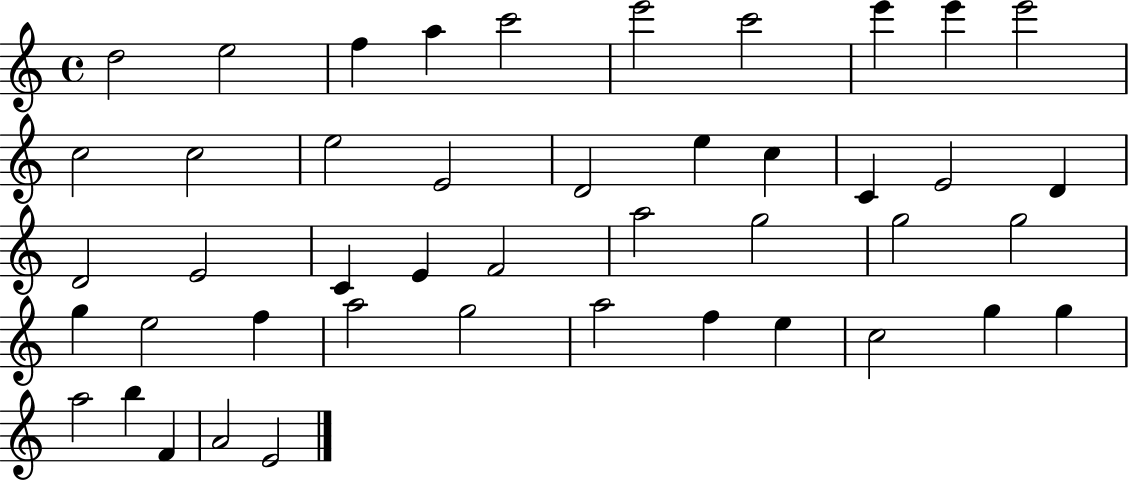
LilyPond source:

{
  \clef treble
  \time 4/4
  \defaultTimeSignature
  \key c \major
  d''2 e''2 | f''4 a''4 c'''2 | e'''2 c'''2 | e'''4 e'''4 e'''2 | \break c''2 c''2 | e''2 e'2 | d'2 e''4 c''4 | c'4 e'2 d'4 | \break d'2 e'2 | c'4 e'4 f'2 | a''2 g''2 | g''2 g''2 | \break g''4 e''2 f''4 | a''2 g''2 | a''2 f''4 e''4 | c''2 g''4 g''4 | \break a''2 b''4 f'4 | a'2 e'2 | \bar "|."
}